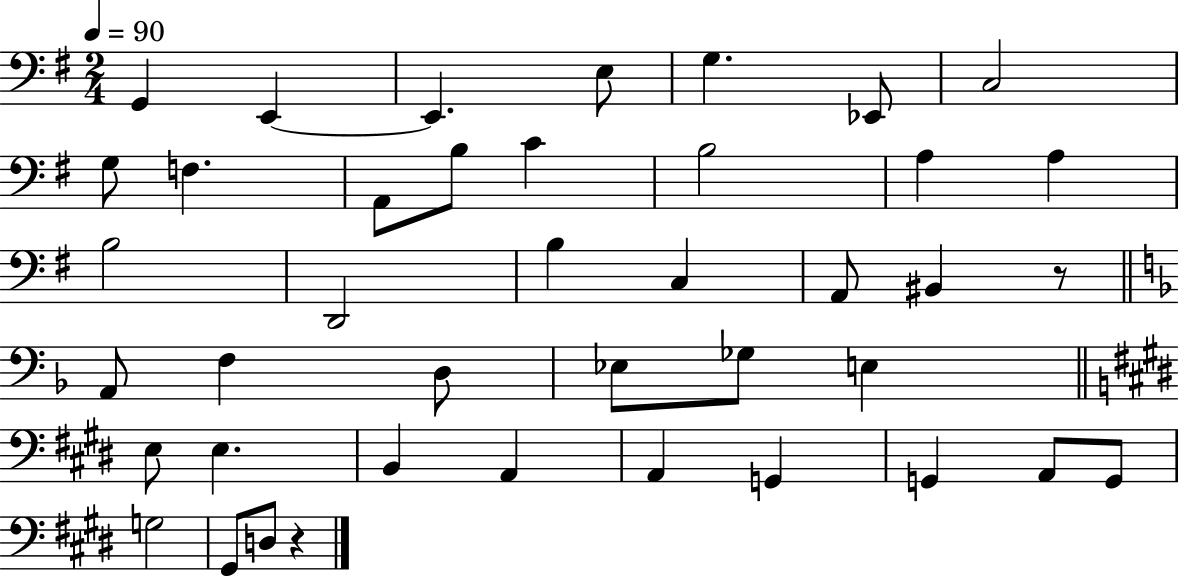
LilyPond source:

{
  \clef bass
  \numericTimeSignature
  \time 2/4
  \key g \major
  \tempo 4 = 90
  g,4 e,4~ | e,4. e8 | g4. ees,8 | c2 | \break g8 f4. | a,8 b8 c'4 | b2 | a4 a4 | \break b2 | d,2 | b4 c4 | a,8 bis,4 r8 | \break \bar "||" \break \key d \minor a,8 f4 d8 | ees8 ges8 e4 | \bar "||" \break \key e \major e8 e4. | b,4 a,4 | a,4 g,4 | g,4 a,8 g,8 | \break g2 | gis,8 d8 r4 | \bar "|."
}